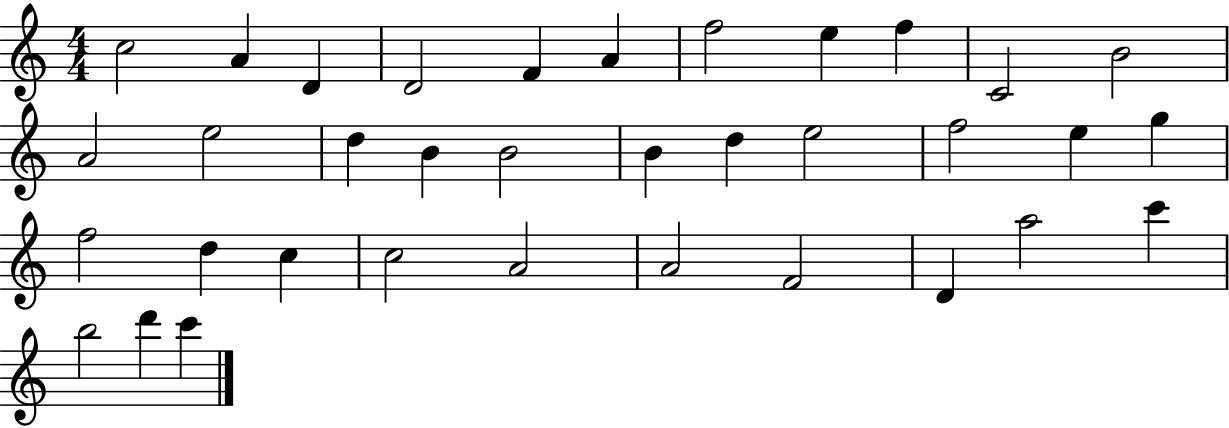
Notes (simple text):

C5/h A4/q D4/q D4/h F4/q A4/q F5/h E5/q F5/q C4/h B4/h A4/h E5/h D5/q B4/q B4/h B4/q D5/q E5/h F5/h E5/q G5/q F5/h D5/q C5/q C5/h A4/h A4/h F4/h D4/q A5/h C6/q B5/h D6/q C6/q